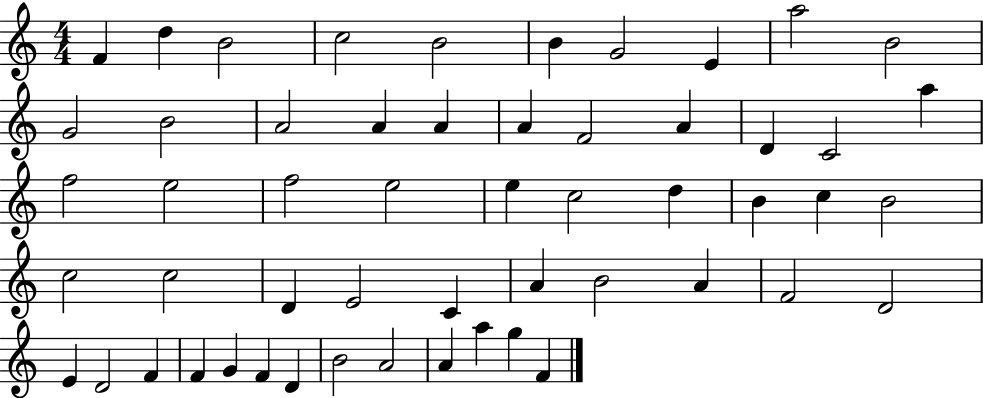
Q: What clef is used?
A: treble